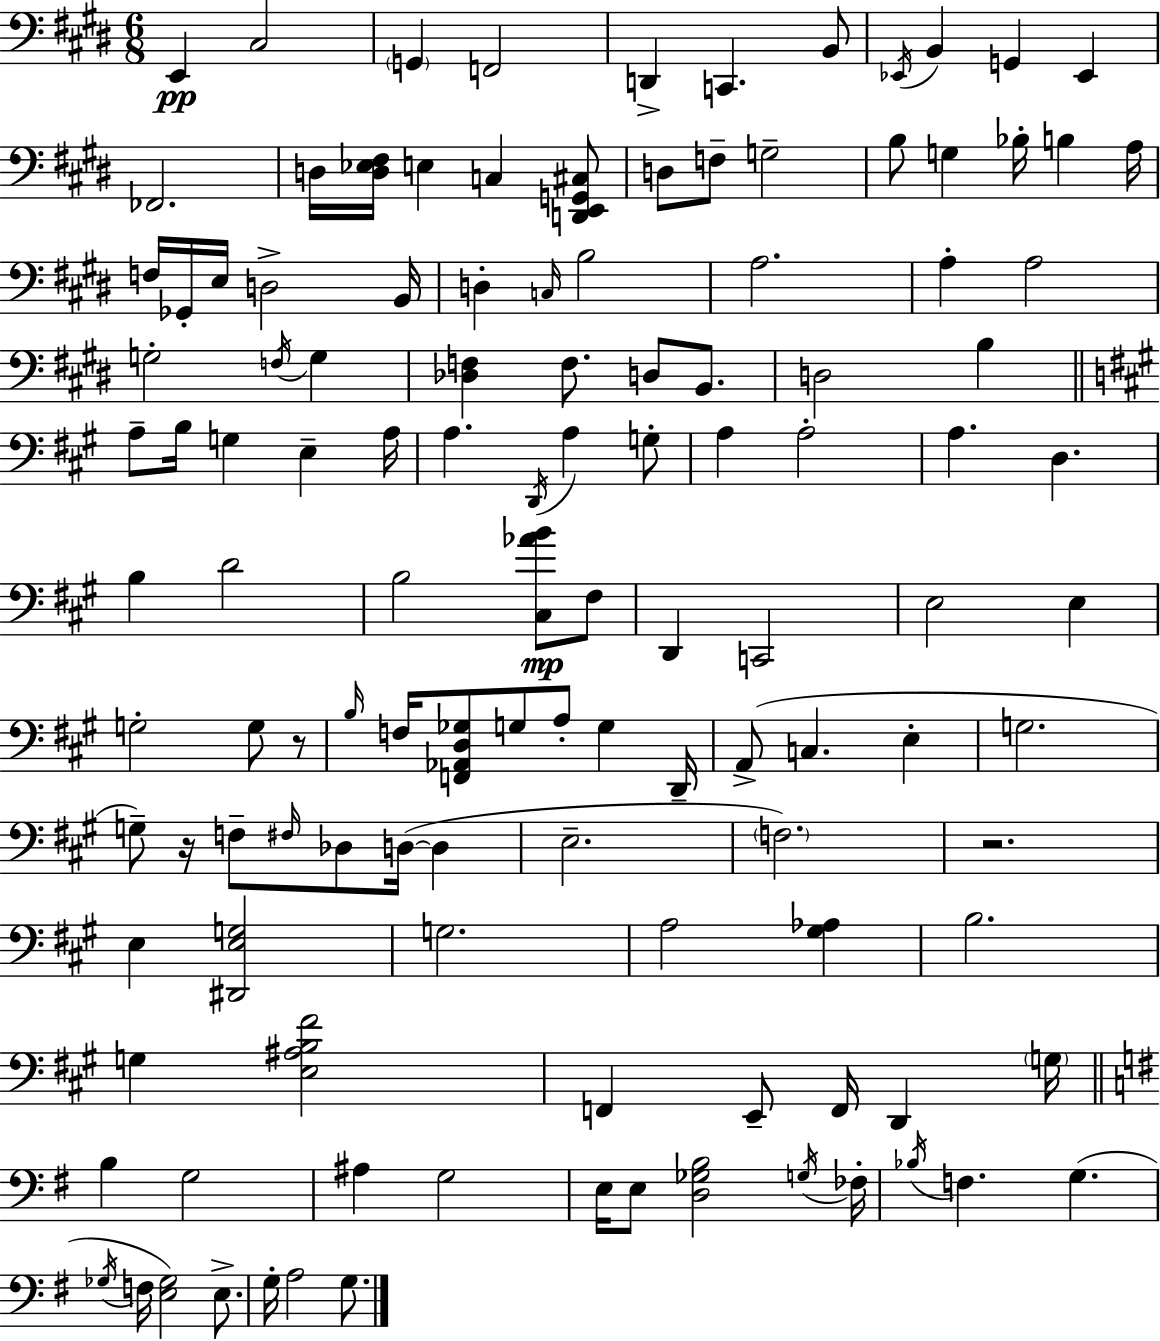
X:1
T:
M:6/8
L:1/8
K:E clef=bass
!pp!E,,2 C,4 | =G,,2 =F,,4 | !accent!=D,,2 =C,,3 B,, | {/_E,,/2} B,,2 =G,,2 _E,,2 |
_F,,6 | =D,/2 [=D,_E,F,]/2 =E,2 =C,2 [=D,,=E,,=G,,^C,] | =D, !tenuto!=F, !tenuto!=G,4 | B, =G,2 ._B,/2 =B,2 A,/2 |
=F,/2 ._G,,/2 E,/2 !accent!=D,4 B,,/2 | .=D,2 {=C,/2} B,4 | A,6 | .A,2 A,4 |
.=G,4 {/=F,/2} =G,2 | [_D,=F,]2 =F,3/2 =D, B,,3/2 | =D,4 B,2 ||
K:A clef=bass
!tenuto!A, B,/2 =G,2 !tenuto!E,2 A,/2 | A,3 {/D,,/2} A,2 .=G, | A,2 .A,4 | A,3 D,3 |
B,2 D4 | B,4 !mp![C,_AB] F, | D,,2 =C,,4 | E,4 E,2 |
.=G,4 =G, z | {B,/2} =F,/2 [=F,,_A,,D,_G,] =G, .=A, =G,2 !tenuto!D,,/2 | (!accent!A,, =C,3 .E,2 | =G,6 |
!tenuto!=G,) z/2 !tenuto!=F, {^F,/2} _D, (=D,/2- =D,2 | !tenuto!E,6 | =F,6) | z6 |
E,2 [^D,,E,=G,]4 | =G,6 | A,4 [G,_A,]2 | B,6 |
=G,2 [E,^A,B,F]4 | =F,,2 !tenuto!E,, =F,,/2 D,,2 =G,/2 ||
K:G clef=bass
B,2 G,4 | ^A,2 G,4 | E,/2 E, [D,_G,B,]4 {/=G,/2} ._F,/2 | {/_B,/2} =F,3 (G,3 |
{/_G,/2} =F,/2 [E,_G,]4) !accent!E,3/2 | .G,/2 A,4 G,3/2 |]